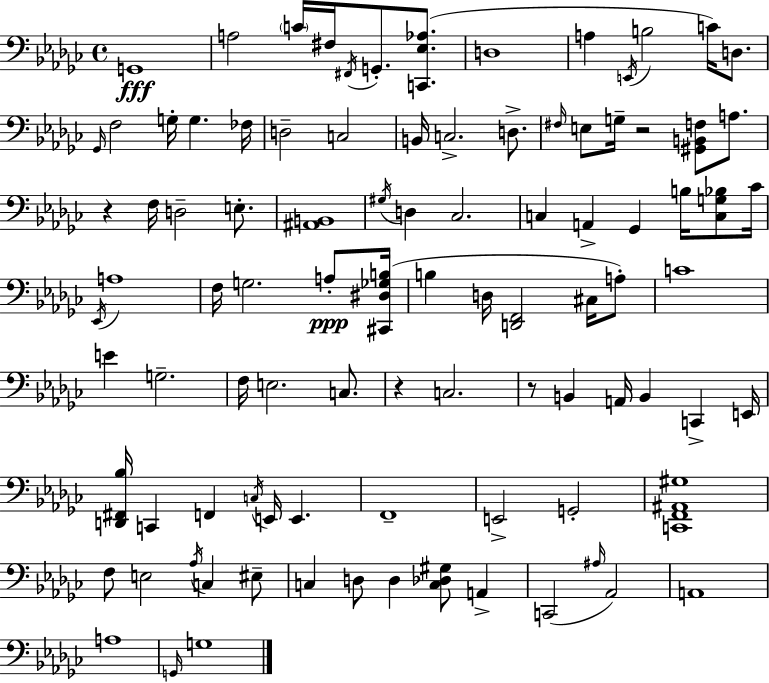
{
  \clef bass
  \time 4/4
  \defaultTimeSignature
  \key ees \minor
  g,1\fff | a2 \parenthesize c'16 fis16 \acciaccatura { fis,16 } g,8.-. <c, ees aes>8.( | d1 | a4 \acciaccatura { e,16 } b2 c'16) d8. | \break \grace { ges,16 } f2 g16-. g4. fes16 | d2-- c2 | b,16 c2.-> d8.-> | \grace { fis16 } e8 g16-- r2 <gis, b, f>8 a8. | \break r4 f16 d2-- e8.-. | <ais, b,>1 | \acciaccatura { gis16 } d4 ces2. | c4 a,4-> ges,4 b16 <c g bes>8 ces'16 | \break \acciaccatura { ees,16 } a1 | f16 g2. a8-.\ppp <cis, dis ges b>16( | b4 d16 <d, f,>2 cis16 a8-.) | c'1 | \break e'4 g2.-- | f16 e2. c8. | r4 c2. | r8 b,4 a,16 b,4 c,4-> e,16 | \break <d, fis, bes>16 c,4 f,4 \acciaccatura { c16 } e,16 e,4. | f,1-- | e,2-> g,2-. | <c, f, ais, gis>1 | \break f8 e2 \acciaccatura { aes16 } c4 eis8-- | c4 d8 d4 <c des gis>8 a,4-> | c,2( \grace { ais16 } aes,2) | a,1 | \break a1 | \grace { g,16 } g1 | \bar "|."
}